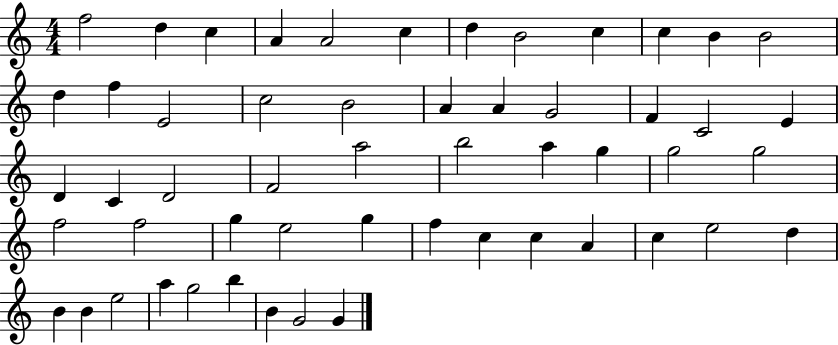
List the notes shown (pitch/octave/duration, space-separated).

F5/h D5/q C5/q A4/q A4/h C5/q D5/q B4/h C5/q C5/q B4/q B4/h D5/q F5/q E4/h C5/h B4/h A4/q A4/q G4/h F4/q C4/h E4/q D4/q C4/q D4/h F4/h A5/h B5/h A5/q G5/q G5/h G5/h F5/h F5/h G5/q E5/h G5/q F5/q C5/q C5/q A4/q C5/q E5/h D5/q B4/q B4/q E5/h A5/q G5/h B5/q B4/q G4/h G4/q